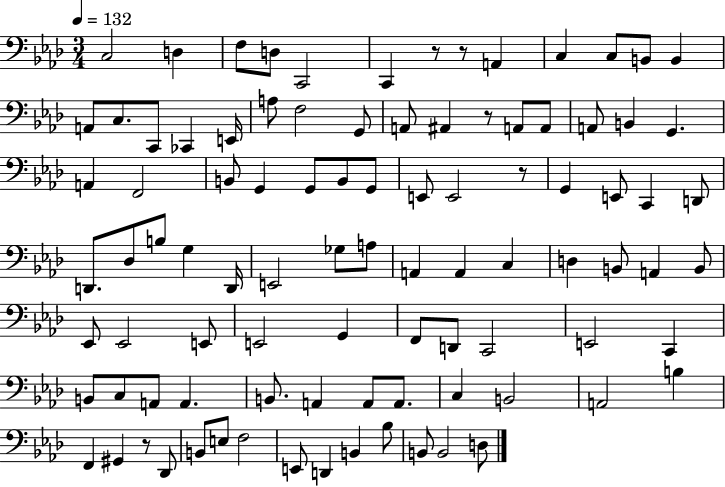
C3/h D3/q F3/e D3/e C2/h C2/q R/e R/e A2/q C3/q C3/e B2/e B2/q A2/e C3/e. C2/e Cb2/q E2/s A3/e F3/h G2/e A2/e A#2/q R/e A2/e A2/e A2/e B2/q G2/q. A2/q F2/h B2/e G2/q G2/e B2/e G2/e E2/e E2/h R/e G2/q E2/e C2/q D2/e D2/e. Db3/e B3/e G3/q D2/s E2/h Gb3/e A3/e A2/q A2/q C3/q D3/q B2/e A2/q B2/e Eb2/e Eb2/h E2/e E2/h G2/q F2/e D2/e C2/h E2/h C2/q B2/e C3/e A2/e A2/q. B2/e. A2/q A2/e A2/e. C3/q B2/h A2/h B3/q F2/q G#2/q R/e Db2/e B2/e E3/e F3/h E2/e D2/q B2/q Bb3/e B2/e B2/h D3/e